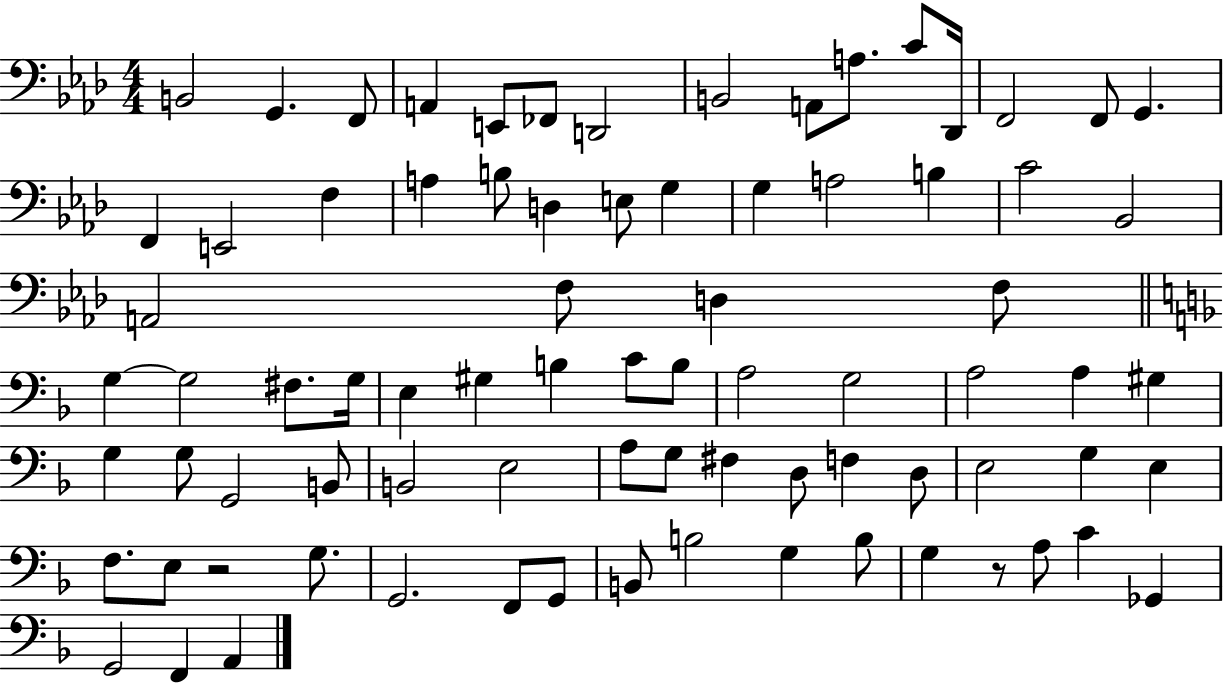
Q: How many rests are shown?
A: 2